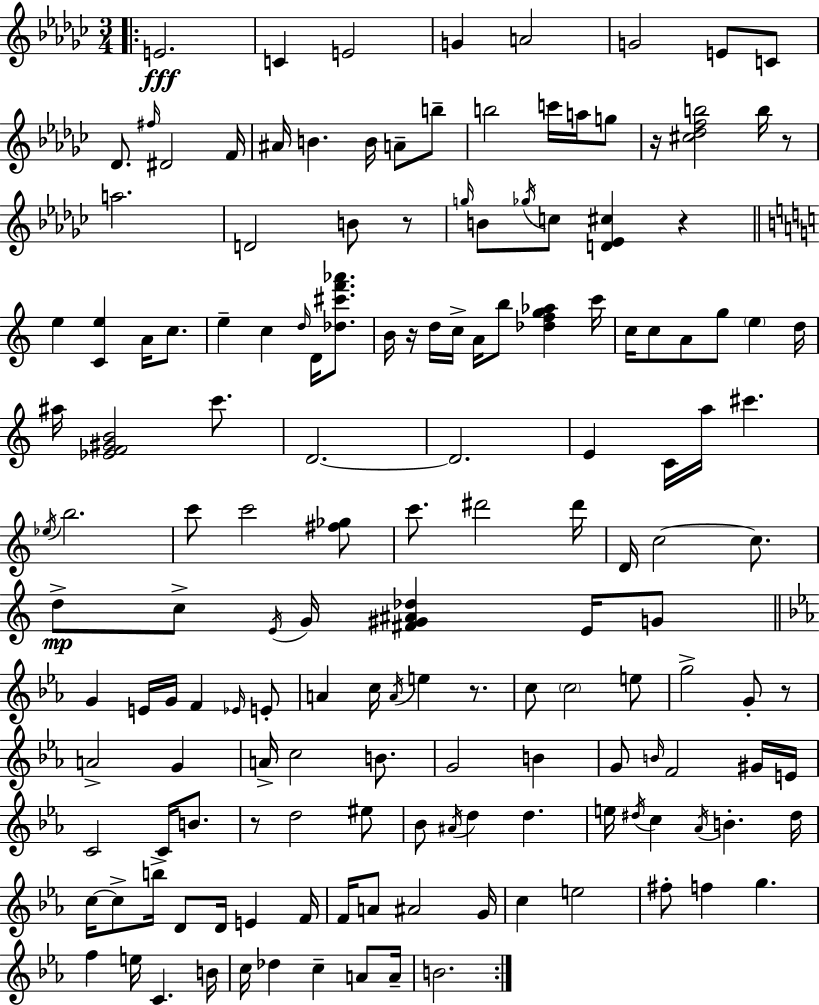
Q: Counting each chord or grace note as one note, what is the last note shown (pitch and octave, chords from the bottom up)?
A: B4